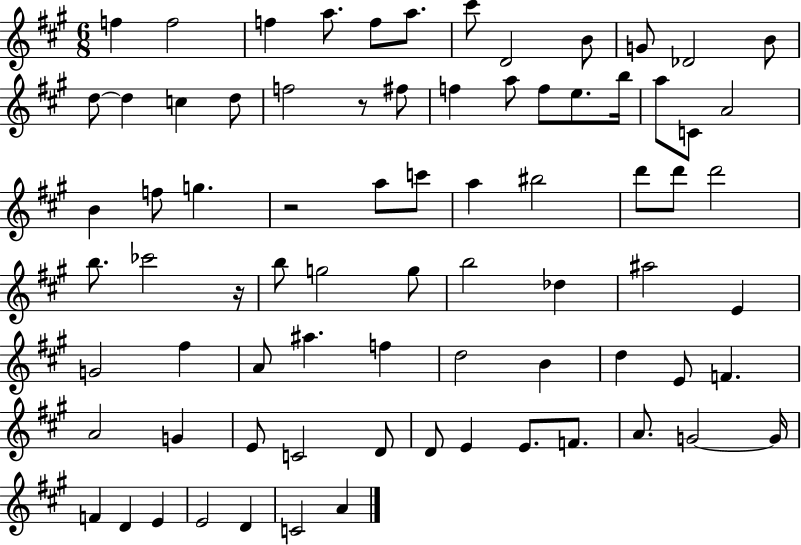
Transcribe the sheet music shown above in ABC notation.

X:1
T:
M:6/8
L:1/8
K:A
=f2 =f4 | =f2 a3/2 =f a3/2 | c' D4 B | =G _D4 B |
d- d2 =c2 d | =f4 z ^f | =f2 a =f e3/2 b/2 | a =C A4 |
B2 =f =g3 | z4 a =c' | a2 ^b4 | d' d' d'4 |
b3/2 _c'4 z/2 | b =g4 =g | b4 _d2 | ^a4 E2 |
=G4 f2 | A ^a3 =f2 | d4 B2 | d2 E =F3 |
A4 =G2 | E =C4 D | D E2 E3/2 =F3/2 | A3/2 =G4- =G/2 |
=F2 D2 E2 | E4 D2 | =C4 A2 |]